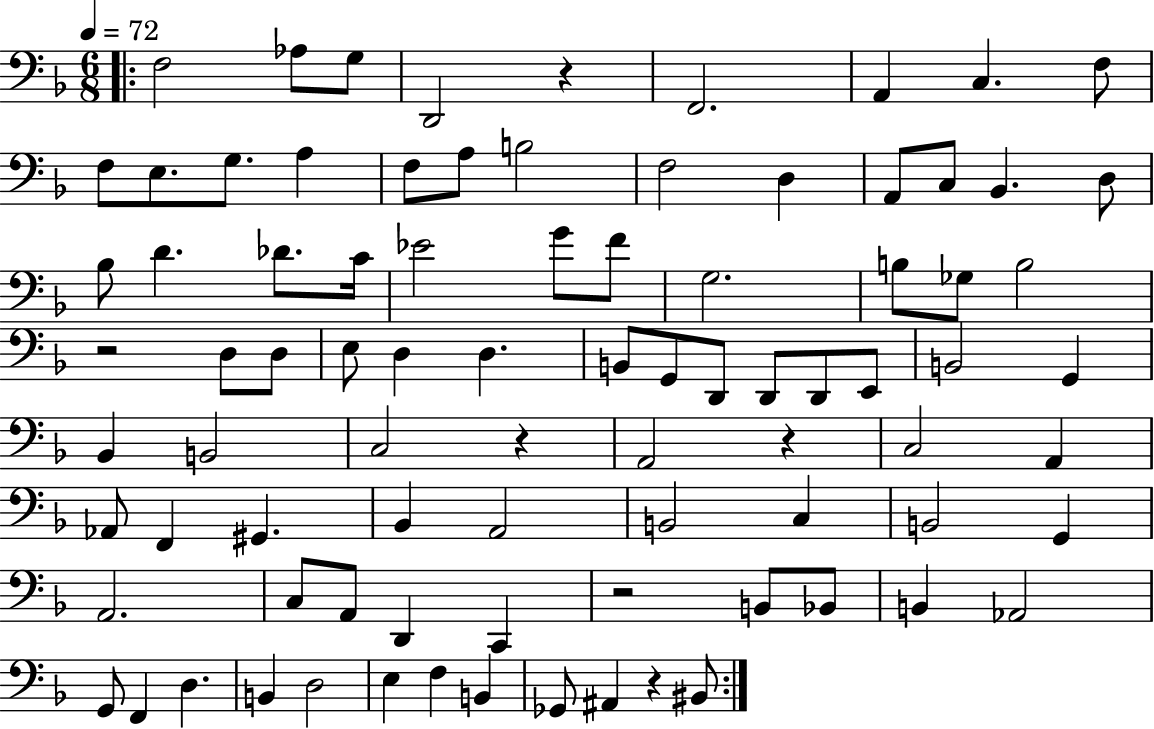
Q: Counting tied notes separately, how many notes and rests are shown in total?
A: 86